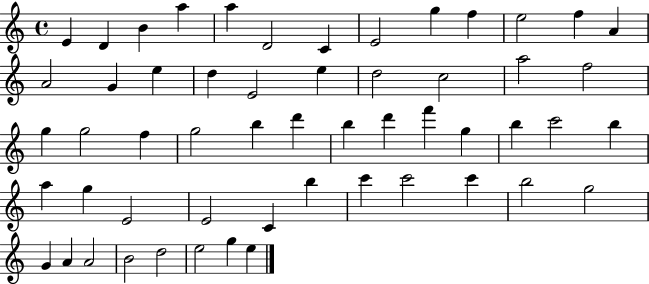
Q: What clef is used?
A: treble